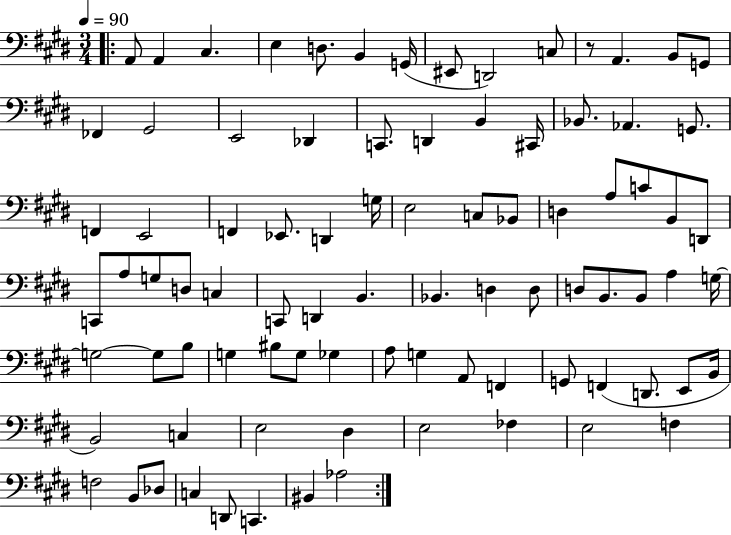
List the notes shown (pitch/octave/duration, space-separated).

A2/e A2/q C#3/q. E3/q D3/e. B2/q G2/s E#2/e D2/h C3/e R/e A2/q. B2/e G2/e Fb2/q G#2/h E2/h Db2/q C2/e. D2/q B2/q C#2/s Bb2/e. Ab2/q. G2/e. F2/q E2/h F2/q Eb2/e. D2/q G3/s E3/h C3/e Bb2/e D3/q A3/e C4/e B2/e D2/e C2/e A3/e G3/e D3/e C3/q C2/e D2/q B2/q. Bb2/q. D3/q D3/e D3/e B2/e. B2/e A3/q G3/s G3/h G3/e B3/e G3/q B#3/e G3/e Gb3/q A3/e G3/q A2/e F2/q G2/e F2/q D2/e. E2/e B2/s B2/h C3/q E3/h D#3/q E3/h Fb3/q E3/h F3/q F3/h B2/e Db3/e C3/q D2/e C2/q. B#2/q Ab3/h